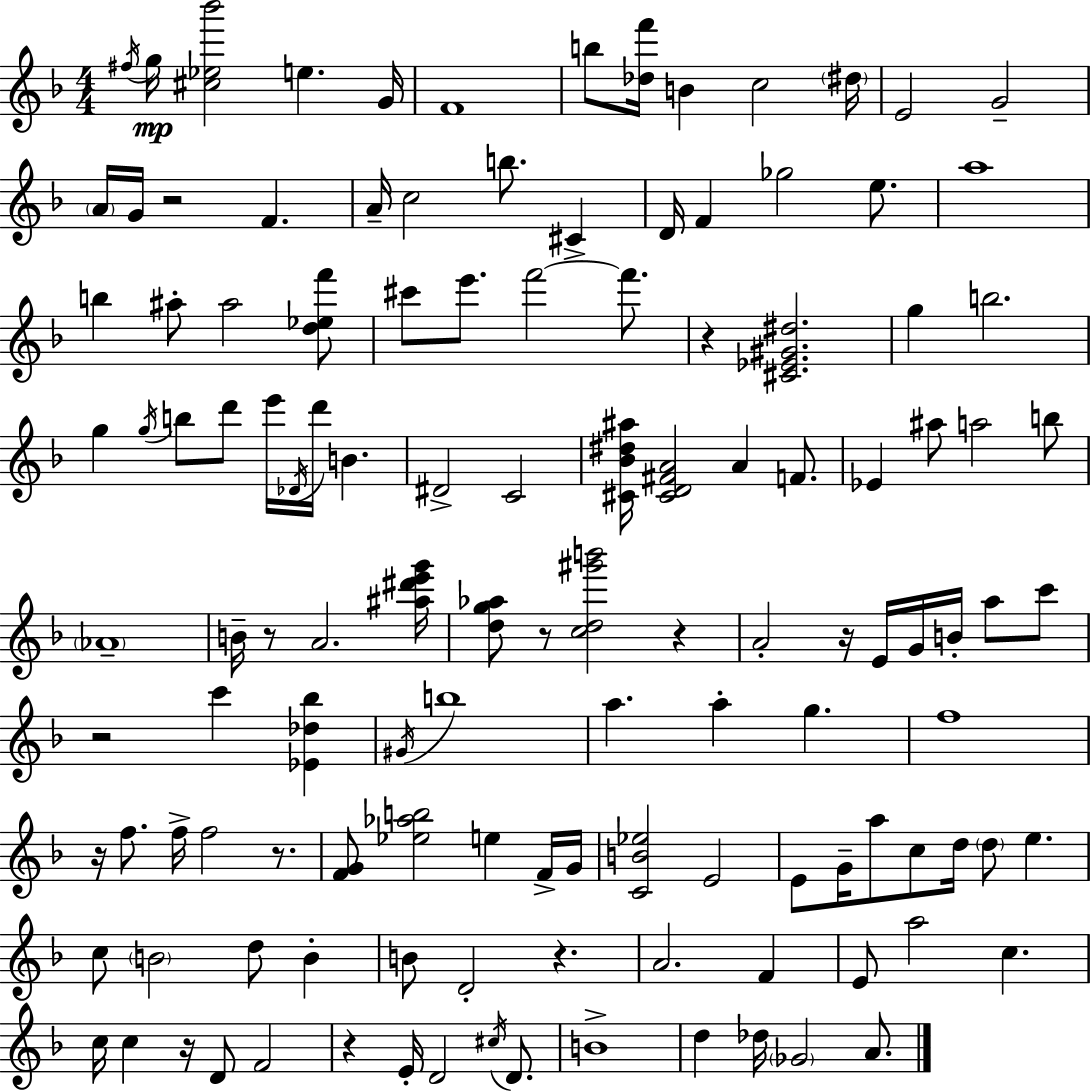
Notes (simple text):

{F#5/s} G5/s [C#5,Eb5,Bb6]/h E5/q. G4/s F4/w B5/e [Db5,F6]/s B4/q C5/h D#5/s E4/h G4/h A4/s G4/s R/h F4/q. A4/s C5/h B5/e. C#4/q D4/s F4/q Gb5/h E5/e. A5/w B5/q A#5/e A#5/h [D5,Eb5,F6]/e C#6/e E6/e. F6/h F6/e. R/q [C#4,Eb4,G#4,D#5]/h. G5/q B5/h. G5/q {G5/s} B5/e D6/e E6/s {Db4/s} D6/s B4/q. D#4/h C4/h [C#4,Bb4,D#5,A#5]/s [C#4,D4,F#4,A4]/h A4/q F4/e. Eb4/q A#5/e A5/h B5/e Ab4/w B4/s R/e A4/h. [A#5,D#6,E6,G6]/s [D5,G5,Ab5]/e R/e [C5,D5,G#6,B6]/h R/q A4/h R/s E4/s G4/s B4/s A5/e C6/e R/h C6/q [Eb4,Db5,Bb5]/q {G#4/s} B5/w A5/q. A5/q G5/q. F5/w R/s F5/e. F5/s F5/h R/e. [F4,G4]/e [Eb5,Ab5,B5]/h E5/q F4/s G4/s [C4,B4,Eb5]/h E4/h E4/e G4/s A5/e C5/e D5/s D5/e E5/q. C5/e B4/h D5/e B4/q B4/e D4/h R/q. A4/h. F4/q E4/e A5/h C5/q. C5/s C5/q R/s D4/e F4/h R/q E4/s D4/h {C#5/s} D4/e. B4/w D5/q Db5/s Gb4/h A4/e.